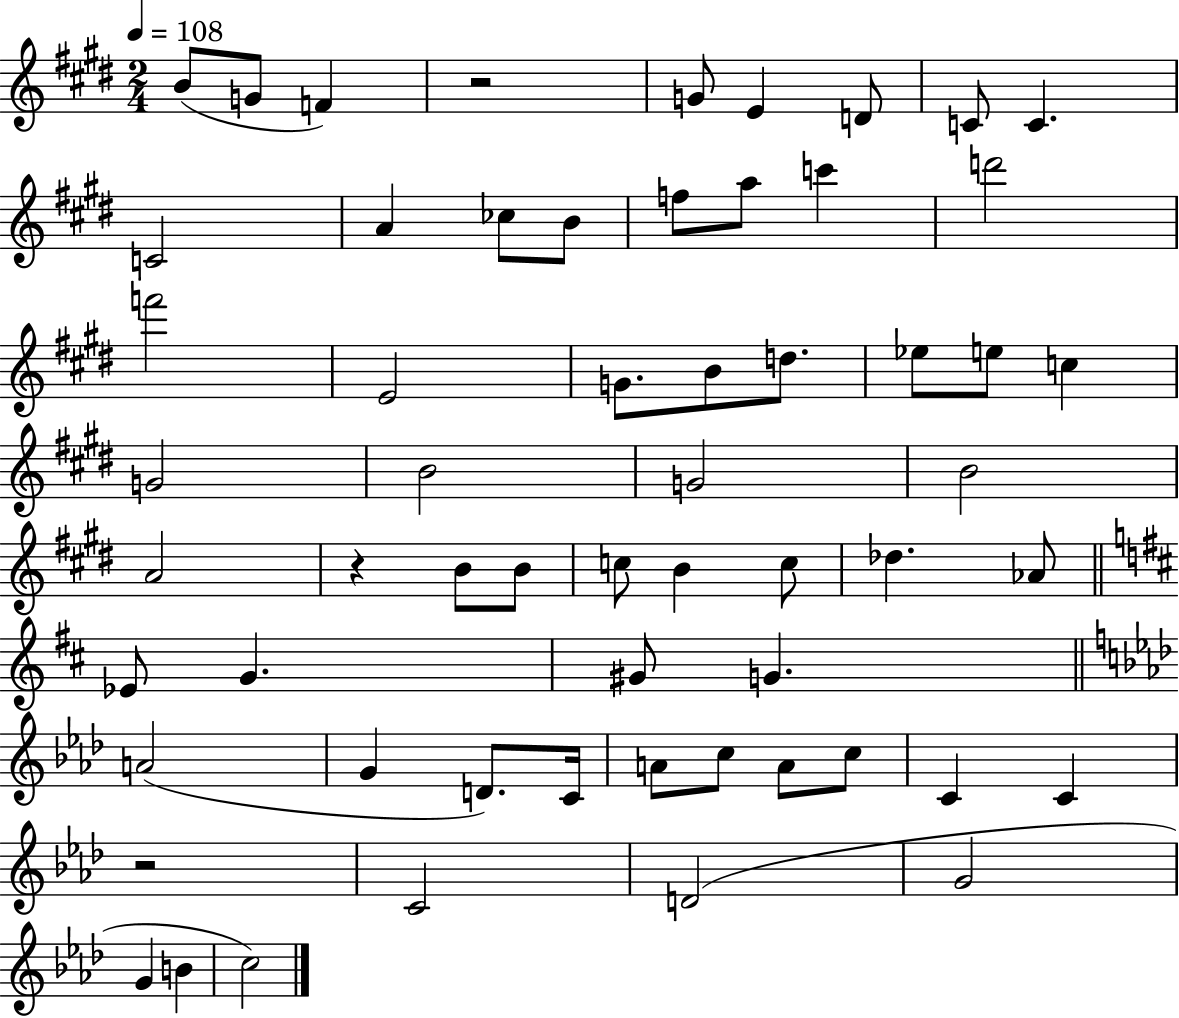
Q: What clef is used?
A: treble